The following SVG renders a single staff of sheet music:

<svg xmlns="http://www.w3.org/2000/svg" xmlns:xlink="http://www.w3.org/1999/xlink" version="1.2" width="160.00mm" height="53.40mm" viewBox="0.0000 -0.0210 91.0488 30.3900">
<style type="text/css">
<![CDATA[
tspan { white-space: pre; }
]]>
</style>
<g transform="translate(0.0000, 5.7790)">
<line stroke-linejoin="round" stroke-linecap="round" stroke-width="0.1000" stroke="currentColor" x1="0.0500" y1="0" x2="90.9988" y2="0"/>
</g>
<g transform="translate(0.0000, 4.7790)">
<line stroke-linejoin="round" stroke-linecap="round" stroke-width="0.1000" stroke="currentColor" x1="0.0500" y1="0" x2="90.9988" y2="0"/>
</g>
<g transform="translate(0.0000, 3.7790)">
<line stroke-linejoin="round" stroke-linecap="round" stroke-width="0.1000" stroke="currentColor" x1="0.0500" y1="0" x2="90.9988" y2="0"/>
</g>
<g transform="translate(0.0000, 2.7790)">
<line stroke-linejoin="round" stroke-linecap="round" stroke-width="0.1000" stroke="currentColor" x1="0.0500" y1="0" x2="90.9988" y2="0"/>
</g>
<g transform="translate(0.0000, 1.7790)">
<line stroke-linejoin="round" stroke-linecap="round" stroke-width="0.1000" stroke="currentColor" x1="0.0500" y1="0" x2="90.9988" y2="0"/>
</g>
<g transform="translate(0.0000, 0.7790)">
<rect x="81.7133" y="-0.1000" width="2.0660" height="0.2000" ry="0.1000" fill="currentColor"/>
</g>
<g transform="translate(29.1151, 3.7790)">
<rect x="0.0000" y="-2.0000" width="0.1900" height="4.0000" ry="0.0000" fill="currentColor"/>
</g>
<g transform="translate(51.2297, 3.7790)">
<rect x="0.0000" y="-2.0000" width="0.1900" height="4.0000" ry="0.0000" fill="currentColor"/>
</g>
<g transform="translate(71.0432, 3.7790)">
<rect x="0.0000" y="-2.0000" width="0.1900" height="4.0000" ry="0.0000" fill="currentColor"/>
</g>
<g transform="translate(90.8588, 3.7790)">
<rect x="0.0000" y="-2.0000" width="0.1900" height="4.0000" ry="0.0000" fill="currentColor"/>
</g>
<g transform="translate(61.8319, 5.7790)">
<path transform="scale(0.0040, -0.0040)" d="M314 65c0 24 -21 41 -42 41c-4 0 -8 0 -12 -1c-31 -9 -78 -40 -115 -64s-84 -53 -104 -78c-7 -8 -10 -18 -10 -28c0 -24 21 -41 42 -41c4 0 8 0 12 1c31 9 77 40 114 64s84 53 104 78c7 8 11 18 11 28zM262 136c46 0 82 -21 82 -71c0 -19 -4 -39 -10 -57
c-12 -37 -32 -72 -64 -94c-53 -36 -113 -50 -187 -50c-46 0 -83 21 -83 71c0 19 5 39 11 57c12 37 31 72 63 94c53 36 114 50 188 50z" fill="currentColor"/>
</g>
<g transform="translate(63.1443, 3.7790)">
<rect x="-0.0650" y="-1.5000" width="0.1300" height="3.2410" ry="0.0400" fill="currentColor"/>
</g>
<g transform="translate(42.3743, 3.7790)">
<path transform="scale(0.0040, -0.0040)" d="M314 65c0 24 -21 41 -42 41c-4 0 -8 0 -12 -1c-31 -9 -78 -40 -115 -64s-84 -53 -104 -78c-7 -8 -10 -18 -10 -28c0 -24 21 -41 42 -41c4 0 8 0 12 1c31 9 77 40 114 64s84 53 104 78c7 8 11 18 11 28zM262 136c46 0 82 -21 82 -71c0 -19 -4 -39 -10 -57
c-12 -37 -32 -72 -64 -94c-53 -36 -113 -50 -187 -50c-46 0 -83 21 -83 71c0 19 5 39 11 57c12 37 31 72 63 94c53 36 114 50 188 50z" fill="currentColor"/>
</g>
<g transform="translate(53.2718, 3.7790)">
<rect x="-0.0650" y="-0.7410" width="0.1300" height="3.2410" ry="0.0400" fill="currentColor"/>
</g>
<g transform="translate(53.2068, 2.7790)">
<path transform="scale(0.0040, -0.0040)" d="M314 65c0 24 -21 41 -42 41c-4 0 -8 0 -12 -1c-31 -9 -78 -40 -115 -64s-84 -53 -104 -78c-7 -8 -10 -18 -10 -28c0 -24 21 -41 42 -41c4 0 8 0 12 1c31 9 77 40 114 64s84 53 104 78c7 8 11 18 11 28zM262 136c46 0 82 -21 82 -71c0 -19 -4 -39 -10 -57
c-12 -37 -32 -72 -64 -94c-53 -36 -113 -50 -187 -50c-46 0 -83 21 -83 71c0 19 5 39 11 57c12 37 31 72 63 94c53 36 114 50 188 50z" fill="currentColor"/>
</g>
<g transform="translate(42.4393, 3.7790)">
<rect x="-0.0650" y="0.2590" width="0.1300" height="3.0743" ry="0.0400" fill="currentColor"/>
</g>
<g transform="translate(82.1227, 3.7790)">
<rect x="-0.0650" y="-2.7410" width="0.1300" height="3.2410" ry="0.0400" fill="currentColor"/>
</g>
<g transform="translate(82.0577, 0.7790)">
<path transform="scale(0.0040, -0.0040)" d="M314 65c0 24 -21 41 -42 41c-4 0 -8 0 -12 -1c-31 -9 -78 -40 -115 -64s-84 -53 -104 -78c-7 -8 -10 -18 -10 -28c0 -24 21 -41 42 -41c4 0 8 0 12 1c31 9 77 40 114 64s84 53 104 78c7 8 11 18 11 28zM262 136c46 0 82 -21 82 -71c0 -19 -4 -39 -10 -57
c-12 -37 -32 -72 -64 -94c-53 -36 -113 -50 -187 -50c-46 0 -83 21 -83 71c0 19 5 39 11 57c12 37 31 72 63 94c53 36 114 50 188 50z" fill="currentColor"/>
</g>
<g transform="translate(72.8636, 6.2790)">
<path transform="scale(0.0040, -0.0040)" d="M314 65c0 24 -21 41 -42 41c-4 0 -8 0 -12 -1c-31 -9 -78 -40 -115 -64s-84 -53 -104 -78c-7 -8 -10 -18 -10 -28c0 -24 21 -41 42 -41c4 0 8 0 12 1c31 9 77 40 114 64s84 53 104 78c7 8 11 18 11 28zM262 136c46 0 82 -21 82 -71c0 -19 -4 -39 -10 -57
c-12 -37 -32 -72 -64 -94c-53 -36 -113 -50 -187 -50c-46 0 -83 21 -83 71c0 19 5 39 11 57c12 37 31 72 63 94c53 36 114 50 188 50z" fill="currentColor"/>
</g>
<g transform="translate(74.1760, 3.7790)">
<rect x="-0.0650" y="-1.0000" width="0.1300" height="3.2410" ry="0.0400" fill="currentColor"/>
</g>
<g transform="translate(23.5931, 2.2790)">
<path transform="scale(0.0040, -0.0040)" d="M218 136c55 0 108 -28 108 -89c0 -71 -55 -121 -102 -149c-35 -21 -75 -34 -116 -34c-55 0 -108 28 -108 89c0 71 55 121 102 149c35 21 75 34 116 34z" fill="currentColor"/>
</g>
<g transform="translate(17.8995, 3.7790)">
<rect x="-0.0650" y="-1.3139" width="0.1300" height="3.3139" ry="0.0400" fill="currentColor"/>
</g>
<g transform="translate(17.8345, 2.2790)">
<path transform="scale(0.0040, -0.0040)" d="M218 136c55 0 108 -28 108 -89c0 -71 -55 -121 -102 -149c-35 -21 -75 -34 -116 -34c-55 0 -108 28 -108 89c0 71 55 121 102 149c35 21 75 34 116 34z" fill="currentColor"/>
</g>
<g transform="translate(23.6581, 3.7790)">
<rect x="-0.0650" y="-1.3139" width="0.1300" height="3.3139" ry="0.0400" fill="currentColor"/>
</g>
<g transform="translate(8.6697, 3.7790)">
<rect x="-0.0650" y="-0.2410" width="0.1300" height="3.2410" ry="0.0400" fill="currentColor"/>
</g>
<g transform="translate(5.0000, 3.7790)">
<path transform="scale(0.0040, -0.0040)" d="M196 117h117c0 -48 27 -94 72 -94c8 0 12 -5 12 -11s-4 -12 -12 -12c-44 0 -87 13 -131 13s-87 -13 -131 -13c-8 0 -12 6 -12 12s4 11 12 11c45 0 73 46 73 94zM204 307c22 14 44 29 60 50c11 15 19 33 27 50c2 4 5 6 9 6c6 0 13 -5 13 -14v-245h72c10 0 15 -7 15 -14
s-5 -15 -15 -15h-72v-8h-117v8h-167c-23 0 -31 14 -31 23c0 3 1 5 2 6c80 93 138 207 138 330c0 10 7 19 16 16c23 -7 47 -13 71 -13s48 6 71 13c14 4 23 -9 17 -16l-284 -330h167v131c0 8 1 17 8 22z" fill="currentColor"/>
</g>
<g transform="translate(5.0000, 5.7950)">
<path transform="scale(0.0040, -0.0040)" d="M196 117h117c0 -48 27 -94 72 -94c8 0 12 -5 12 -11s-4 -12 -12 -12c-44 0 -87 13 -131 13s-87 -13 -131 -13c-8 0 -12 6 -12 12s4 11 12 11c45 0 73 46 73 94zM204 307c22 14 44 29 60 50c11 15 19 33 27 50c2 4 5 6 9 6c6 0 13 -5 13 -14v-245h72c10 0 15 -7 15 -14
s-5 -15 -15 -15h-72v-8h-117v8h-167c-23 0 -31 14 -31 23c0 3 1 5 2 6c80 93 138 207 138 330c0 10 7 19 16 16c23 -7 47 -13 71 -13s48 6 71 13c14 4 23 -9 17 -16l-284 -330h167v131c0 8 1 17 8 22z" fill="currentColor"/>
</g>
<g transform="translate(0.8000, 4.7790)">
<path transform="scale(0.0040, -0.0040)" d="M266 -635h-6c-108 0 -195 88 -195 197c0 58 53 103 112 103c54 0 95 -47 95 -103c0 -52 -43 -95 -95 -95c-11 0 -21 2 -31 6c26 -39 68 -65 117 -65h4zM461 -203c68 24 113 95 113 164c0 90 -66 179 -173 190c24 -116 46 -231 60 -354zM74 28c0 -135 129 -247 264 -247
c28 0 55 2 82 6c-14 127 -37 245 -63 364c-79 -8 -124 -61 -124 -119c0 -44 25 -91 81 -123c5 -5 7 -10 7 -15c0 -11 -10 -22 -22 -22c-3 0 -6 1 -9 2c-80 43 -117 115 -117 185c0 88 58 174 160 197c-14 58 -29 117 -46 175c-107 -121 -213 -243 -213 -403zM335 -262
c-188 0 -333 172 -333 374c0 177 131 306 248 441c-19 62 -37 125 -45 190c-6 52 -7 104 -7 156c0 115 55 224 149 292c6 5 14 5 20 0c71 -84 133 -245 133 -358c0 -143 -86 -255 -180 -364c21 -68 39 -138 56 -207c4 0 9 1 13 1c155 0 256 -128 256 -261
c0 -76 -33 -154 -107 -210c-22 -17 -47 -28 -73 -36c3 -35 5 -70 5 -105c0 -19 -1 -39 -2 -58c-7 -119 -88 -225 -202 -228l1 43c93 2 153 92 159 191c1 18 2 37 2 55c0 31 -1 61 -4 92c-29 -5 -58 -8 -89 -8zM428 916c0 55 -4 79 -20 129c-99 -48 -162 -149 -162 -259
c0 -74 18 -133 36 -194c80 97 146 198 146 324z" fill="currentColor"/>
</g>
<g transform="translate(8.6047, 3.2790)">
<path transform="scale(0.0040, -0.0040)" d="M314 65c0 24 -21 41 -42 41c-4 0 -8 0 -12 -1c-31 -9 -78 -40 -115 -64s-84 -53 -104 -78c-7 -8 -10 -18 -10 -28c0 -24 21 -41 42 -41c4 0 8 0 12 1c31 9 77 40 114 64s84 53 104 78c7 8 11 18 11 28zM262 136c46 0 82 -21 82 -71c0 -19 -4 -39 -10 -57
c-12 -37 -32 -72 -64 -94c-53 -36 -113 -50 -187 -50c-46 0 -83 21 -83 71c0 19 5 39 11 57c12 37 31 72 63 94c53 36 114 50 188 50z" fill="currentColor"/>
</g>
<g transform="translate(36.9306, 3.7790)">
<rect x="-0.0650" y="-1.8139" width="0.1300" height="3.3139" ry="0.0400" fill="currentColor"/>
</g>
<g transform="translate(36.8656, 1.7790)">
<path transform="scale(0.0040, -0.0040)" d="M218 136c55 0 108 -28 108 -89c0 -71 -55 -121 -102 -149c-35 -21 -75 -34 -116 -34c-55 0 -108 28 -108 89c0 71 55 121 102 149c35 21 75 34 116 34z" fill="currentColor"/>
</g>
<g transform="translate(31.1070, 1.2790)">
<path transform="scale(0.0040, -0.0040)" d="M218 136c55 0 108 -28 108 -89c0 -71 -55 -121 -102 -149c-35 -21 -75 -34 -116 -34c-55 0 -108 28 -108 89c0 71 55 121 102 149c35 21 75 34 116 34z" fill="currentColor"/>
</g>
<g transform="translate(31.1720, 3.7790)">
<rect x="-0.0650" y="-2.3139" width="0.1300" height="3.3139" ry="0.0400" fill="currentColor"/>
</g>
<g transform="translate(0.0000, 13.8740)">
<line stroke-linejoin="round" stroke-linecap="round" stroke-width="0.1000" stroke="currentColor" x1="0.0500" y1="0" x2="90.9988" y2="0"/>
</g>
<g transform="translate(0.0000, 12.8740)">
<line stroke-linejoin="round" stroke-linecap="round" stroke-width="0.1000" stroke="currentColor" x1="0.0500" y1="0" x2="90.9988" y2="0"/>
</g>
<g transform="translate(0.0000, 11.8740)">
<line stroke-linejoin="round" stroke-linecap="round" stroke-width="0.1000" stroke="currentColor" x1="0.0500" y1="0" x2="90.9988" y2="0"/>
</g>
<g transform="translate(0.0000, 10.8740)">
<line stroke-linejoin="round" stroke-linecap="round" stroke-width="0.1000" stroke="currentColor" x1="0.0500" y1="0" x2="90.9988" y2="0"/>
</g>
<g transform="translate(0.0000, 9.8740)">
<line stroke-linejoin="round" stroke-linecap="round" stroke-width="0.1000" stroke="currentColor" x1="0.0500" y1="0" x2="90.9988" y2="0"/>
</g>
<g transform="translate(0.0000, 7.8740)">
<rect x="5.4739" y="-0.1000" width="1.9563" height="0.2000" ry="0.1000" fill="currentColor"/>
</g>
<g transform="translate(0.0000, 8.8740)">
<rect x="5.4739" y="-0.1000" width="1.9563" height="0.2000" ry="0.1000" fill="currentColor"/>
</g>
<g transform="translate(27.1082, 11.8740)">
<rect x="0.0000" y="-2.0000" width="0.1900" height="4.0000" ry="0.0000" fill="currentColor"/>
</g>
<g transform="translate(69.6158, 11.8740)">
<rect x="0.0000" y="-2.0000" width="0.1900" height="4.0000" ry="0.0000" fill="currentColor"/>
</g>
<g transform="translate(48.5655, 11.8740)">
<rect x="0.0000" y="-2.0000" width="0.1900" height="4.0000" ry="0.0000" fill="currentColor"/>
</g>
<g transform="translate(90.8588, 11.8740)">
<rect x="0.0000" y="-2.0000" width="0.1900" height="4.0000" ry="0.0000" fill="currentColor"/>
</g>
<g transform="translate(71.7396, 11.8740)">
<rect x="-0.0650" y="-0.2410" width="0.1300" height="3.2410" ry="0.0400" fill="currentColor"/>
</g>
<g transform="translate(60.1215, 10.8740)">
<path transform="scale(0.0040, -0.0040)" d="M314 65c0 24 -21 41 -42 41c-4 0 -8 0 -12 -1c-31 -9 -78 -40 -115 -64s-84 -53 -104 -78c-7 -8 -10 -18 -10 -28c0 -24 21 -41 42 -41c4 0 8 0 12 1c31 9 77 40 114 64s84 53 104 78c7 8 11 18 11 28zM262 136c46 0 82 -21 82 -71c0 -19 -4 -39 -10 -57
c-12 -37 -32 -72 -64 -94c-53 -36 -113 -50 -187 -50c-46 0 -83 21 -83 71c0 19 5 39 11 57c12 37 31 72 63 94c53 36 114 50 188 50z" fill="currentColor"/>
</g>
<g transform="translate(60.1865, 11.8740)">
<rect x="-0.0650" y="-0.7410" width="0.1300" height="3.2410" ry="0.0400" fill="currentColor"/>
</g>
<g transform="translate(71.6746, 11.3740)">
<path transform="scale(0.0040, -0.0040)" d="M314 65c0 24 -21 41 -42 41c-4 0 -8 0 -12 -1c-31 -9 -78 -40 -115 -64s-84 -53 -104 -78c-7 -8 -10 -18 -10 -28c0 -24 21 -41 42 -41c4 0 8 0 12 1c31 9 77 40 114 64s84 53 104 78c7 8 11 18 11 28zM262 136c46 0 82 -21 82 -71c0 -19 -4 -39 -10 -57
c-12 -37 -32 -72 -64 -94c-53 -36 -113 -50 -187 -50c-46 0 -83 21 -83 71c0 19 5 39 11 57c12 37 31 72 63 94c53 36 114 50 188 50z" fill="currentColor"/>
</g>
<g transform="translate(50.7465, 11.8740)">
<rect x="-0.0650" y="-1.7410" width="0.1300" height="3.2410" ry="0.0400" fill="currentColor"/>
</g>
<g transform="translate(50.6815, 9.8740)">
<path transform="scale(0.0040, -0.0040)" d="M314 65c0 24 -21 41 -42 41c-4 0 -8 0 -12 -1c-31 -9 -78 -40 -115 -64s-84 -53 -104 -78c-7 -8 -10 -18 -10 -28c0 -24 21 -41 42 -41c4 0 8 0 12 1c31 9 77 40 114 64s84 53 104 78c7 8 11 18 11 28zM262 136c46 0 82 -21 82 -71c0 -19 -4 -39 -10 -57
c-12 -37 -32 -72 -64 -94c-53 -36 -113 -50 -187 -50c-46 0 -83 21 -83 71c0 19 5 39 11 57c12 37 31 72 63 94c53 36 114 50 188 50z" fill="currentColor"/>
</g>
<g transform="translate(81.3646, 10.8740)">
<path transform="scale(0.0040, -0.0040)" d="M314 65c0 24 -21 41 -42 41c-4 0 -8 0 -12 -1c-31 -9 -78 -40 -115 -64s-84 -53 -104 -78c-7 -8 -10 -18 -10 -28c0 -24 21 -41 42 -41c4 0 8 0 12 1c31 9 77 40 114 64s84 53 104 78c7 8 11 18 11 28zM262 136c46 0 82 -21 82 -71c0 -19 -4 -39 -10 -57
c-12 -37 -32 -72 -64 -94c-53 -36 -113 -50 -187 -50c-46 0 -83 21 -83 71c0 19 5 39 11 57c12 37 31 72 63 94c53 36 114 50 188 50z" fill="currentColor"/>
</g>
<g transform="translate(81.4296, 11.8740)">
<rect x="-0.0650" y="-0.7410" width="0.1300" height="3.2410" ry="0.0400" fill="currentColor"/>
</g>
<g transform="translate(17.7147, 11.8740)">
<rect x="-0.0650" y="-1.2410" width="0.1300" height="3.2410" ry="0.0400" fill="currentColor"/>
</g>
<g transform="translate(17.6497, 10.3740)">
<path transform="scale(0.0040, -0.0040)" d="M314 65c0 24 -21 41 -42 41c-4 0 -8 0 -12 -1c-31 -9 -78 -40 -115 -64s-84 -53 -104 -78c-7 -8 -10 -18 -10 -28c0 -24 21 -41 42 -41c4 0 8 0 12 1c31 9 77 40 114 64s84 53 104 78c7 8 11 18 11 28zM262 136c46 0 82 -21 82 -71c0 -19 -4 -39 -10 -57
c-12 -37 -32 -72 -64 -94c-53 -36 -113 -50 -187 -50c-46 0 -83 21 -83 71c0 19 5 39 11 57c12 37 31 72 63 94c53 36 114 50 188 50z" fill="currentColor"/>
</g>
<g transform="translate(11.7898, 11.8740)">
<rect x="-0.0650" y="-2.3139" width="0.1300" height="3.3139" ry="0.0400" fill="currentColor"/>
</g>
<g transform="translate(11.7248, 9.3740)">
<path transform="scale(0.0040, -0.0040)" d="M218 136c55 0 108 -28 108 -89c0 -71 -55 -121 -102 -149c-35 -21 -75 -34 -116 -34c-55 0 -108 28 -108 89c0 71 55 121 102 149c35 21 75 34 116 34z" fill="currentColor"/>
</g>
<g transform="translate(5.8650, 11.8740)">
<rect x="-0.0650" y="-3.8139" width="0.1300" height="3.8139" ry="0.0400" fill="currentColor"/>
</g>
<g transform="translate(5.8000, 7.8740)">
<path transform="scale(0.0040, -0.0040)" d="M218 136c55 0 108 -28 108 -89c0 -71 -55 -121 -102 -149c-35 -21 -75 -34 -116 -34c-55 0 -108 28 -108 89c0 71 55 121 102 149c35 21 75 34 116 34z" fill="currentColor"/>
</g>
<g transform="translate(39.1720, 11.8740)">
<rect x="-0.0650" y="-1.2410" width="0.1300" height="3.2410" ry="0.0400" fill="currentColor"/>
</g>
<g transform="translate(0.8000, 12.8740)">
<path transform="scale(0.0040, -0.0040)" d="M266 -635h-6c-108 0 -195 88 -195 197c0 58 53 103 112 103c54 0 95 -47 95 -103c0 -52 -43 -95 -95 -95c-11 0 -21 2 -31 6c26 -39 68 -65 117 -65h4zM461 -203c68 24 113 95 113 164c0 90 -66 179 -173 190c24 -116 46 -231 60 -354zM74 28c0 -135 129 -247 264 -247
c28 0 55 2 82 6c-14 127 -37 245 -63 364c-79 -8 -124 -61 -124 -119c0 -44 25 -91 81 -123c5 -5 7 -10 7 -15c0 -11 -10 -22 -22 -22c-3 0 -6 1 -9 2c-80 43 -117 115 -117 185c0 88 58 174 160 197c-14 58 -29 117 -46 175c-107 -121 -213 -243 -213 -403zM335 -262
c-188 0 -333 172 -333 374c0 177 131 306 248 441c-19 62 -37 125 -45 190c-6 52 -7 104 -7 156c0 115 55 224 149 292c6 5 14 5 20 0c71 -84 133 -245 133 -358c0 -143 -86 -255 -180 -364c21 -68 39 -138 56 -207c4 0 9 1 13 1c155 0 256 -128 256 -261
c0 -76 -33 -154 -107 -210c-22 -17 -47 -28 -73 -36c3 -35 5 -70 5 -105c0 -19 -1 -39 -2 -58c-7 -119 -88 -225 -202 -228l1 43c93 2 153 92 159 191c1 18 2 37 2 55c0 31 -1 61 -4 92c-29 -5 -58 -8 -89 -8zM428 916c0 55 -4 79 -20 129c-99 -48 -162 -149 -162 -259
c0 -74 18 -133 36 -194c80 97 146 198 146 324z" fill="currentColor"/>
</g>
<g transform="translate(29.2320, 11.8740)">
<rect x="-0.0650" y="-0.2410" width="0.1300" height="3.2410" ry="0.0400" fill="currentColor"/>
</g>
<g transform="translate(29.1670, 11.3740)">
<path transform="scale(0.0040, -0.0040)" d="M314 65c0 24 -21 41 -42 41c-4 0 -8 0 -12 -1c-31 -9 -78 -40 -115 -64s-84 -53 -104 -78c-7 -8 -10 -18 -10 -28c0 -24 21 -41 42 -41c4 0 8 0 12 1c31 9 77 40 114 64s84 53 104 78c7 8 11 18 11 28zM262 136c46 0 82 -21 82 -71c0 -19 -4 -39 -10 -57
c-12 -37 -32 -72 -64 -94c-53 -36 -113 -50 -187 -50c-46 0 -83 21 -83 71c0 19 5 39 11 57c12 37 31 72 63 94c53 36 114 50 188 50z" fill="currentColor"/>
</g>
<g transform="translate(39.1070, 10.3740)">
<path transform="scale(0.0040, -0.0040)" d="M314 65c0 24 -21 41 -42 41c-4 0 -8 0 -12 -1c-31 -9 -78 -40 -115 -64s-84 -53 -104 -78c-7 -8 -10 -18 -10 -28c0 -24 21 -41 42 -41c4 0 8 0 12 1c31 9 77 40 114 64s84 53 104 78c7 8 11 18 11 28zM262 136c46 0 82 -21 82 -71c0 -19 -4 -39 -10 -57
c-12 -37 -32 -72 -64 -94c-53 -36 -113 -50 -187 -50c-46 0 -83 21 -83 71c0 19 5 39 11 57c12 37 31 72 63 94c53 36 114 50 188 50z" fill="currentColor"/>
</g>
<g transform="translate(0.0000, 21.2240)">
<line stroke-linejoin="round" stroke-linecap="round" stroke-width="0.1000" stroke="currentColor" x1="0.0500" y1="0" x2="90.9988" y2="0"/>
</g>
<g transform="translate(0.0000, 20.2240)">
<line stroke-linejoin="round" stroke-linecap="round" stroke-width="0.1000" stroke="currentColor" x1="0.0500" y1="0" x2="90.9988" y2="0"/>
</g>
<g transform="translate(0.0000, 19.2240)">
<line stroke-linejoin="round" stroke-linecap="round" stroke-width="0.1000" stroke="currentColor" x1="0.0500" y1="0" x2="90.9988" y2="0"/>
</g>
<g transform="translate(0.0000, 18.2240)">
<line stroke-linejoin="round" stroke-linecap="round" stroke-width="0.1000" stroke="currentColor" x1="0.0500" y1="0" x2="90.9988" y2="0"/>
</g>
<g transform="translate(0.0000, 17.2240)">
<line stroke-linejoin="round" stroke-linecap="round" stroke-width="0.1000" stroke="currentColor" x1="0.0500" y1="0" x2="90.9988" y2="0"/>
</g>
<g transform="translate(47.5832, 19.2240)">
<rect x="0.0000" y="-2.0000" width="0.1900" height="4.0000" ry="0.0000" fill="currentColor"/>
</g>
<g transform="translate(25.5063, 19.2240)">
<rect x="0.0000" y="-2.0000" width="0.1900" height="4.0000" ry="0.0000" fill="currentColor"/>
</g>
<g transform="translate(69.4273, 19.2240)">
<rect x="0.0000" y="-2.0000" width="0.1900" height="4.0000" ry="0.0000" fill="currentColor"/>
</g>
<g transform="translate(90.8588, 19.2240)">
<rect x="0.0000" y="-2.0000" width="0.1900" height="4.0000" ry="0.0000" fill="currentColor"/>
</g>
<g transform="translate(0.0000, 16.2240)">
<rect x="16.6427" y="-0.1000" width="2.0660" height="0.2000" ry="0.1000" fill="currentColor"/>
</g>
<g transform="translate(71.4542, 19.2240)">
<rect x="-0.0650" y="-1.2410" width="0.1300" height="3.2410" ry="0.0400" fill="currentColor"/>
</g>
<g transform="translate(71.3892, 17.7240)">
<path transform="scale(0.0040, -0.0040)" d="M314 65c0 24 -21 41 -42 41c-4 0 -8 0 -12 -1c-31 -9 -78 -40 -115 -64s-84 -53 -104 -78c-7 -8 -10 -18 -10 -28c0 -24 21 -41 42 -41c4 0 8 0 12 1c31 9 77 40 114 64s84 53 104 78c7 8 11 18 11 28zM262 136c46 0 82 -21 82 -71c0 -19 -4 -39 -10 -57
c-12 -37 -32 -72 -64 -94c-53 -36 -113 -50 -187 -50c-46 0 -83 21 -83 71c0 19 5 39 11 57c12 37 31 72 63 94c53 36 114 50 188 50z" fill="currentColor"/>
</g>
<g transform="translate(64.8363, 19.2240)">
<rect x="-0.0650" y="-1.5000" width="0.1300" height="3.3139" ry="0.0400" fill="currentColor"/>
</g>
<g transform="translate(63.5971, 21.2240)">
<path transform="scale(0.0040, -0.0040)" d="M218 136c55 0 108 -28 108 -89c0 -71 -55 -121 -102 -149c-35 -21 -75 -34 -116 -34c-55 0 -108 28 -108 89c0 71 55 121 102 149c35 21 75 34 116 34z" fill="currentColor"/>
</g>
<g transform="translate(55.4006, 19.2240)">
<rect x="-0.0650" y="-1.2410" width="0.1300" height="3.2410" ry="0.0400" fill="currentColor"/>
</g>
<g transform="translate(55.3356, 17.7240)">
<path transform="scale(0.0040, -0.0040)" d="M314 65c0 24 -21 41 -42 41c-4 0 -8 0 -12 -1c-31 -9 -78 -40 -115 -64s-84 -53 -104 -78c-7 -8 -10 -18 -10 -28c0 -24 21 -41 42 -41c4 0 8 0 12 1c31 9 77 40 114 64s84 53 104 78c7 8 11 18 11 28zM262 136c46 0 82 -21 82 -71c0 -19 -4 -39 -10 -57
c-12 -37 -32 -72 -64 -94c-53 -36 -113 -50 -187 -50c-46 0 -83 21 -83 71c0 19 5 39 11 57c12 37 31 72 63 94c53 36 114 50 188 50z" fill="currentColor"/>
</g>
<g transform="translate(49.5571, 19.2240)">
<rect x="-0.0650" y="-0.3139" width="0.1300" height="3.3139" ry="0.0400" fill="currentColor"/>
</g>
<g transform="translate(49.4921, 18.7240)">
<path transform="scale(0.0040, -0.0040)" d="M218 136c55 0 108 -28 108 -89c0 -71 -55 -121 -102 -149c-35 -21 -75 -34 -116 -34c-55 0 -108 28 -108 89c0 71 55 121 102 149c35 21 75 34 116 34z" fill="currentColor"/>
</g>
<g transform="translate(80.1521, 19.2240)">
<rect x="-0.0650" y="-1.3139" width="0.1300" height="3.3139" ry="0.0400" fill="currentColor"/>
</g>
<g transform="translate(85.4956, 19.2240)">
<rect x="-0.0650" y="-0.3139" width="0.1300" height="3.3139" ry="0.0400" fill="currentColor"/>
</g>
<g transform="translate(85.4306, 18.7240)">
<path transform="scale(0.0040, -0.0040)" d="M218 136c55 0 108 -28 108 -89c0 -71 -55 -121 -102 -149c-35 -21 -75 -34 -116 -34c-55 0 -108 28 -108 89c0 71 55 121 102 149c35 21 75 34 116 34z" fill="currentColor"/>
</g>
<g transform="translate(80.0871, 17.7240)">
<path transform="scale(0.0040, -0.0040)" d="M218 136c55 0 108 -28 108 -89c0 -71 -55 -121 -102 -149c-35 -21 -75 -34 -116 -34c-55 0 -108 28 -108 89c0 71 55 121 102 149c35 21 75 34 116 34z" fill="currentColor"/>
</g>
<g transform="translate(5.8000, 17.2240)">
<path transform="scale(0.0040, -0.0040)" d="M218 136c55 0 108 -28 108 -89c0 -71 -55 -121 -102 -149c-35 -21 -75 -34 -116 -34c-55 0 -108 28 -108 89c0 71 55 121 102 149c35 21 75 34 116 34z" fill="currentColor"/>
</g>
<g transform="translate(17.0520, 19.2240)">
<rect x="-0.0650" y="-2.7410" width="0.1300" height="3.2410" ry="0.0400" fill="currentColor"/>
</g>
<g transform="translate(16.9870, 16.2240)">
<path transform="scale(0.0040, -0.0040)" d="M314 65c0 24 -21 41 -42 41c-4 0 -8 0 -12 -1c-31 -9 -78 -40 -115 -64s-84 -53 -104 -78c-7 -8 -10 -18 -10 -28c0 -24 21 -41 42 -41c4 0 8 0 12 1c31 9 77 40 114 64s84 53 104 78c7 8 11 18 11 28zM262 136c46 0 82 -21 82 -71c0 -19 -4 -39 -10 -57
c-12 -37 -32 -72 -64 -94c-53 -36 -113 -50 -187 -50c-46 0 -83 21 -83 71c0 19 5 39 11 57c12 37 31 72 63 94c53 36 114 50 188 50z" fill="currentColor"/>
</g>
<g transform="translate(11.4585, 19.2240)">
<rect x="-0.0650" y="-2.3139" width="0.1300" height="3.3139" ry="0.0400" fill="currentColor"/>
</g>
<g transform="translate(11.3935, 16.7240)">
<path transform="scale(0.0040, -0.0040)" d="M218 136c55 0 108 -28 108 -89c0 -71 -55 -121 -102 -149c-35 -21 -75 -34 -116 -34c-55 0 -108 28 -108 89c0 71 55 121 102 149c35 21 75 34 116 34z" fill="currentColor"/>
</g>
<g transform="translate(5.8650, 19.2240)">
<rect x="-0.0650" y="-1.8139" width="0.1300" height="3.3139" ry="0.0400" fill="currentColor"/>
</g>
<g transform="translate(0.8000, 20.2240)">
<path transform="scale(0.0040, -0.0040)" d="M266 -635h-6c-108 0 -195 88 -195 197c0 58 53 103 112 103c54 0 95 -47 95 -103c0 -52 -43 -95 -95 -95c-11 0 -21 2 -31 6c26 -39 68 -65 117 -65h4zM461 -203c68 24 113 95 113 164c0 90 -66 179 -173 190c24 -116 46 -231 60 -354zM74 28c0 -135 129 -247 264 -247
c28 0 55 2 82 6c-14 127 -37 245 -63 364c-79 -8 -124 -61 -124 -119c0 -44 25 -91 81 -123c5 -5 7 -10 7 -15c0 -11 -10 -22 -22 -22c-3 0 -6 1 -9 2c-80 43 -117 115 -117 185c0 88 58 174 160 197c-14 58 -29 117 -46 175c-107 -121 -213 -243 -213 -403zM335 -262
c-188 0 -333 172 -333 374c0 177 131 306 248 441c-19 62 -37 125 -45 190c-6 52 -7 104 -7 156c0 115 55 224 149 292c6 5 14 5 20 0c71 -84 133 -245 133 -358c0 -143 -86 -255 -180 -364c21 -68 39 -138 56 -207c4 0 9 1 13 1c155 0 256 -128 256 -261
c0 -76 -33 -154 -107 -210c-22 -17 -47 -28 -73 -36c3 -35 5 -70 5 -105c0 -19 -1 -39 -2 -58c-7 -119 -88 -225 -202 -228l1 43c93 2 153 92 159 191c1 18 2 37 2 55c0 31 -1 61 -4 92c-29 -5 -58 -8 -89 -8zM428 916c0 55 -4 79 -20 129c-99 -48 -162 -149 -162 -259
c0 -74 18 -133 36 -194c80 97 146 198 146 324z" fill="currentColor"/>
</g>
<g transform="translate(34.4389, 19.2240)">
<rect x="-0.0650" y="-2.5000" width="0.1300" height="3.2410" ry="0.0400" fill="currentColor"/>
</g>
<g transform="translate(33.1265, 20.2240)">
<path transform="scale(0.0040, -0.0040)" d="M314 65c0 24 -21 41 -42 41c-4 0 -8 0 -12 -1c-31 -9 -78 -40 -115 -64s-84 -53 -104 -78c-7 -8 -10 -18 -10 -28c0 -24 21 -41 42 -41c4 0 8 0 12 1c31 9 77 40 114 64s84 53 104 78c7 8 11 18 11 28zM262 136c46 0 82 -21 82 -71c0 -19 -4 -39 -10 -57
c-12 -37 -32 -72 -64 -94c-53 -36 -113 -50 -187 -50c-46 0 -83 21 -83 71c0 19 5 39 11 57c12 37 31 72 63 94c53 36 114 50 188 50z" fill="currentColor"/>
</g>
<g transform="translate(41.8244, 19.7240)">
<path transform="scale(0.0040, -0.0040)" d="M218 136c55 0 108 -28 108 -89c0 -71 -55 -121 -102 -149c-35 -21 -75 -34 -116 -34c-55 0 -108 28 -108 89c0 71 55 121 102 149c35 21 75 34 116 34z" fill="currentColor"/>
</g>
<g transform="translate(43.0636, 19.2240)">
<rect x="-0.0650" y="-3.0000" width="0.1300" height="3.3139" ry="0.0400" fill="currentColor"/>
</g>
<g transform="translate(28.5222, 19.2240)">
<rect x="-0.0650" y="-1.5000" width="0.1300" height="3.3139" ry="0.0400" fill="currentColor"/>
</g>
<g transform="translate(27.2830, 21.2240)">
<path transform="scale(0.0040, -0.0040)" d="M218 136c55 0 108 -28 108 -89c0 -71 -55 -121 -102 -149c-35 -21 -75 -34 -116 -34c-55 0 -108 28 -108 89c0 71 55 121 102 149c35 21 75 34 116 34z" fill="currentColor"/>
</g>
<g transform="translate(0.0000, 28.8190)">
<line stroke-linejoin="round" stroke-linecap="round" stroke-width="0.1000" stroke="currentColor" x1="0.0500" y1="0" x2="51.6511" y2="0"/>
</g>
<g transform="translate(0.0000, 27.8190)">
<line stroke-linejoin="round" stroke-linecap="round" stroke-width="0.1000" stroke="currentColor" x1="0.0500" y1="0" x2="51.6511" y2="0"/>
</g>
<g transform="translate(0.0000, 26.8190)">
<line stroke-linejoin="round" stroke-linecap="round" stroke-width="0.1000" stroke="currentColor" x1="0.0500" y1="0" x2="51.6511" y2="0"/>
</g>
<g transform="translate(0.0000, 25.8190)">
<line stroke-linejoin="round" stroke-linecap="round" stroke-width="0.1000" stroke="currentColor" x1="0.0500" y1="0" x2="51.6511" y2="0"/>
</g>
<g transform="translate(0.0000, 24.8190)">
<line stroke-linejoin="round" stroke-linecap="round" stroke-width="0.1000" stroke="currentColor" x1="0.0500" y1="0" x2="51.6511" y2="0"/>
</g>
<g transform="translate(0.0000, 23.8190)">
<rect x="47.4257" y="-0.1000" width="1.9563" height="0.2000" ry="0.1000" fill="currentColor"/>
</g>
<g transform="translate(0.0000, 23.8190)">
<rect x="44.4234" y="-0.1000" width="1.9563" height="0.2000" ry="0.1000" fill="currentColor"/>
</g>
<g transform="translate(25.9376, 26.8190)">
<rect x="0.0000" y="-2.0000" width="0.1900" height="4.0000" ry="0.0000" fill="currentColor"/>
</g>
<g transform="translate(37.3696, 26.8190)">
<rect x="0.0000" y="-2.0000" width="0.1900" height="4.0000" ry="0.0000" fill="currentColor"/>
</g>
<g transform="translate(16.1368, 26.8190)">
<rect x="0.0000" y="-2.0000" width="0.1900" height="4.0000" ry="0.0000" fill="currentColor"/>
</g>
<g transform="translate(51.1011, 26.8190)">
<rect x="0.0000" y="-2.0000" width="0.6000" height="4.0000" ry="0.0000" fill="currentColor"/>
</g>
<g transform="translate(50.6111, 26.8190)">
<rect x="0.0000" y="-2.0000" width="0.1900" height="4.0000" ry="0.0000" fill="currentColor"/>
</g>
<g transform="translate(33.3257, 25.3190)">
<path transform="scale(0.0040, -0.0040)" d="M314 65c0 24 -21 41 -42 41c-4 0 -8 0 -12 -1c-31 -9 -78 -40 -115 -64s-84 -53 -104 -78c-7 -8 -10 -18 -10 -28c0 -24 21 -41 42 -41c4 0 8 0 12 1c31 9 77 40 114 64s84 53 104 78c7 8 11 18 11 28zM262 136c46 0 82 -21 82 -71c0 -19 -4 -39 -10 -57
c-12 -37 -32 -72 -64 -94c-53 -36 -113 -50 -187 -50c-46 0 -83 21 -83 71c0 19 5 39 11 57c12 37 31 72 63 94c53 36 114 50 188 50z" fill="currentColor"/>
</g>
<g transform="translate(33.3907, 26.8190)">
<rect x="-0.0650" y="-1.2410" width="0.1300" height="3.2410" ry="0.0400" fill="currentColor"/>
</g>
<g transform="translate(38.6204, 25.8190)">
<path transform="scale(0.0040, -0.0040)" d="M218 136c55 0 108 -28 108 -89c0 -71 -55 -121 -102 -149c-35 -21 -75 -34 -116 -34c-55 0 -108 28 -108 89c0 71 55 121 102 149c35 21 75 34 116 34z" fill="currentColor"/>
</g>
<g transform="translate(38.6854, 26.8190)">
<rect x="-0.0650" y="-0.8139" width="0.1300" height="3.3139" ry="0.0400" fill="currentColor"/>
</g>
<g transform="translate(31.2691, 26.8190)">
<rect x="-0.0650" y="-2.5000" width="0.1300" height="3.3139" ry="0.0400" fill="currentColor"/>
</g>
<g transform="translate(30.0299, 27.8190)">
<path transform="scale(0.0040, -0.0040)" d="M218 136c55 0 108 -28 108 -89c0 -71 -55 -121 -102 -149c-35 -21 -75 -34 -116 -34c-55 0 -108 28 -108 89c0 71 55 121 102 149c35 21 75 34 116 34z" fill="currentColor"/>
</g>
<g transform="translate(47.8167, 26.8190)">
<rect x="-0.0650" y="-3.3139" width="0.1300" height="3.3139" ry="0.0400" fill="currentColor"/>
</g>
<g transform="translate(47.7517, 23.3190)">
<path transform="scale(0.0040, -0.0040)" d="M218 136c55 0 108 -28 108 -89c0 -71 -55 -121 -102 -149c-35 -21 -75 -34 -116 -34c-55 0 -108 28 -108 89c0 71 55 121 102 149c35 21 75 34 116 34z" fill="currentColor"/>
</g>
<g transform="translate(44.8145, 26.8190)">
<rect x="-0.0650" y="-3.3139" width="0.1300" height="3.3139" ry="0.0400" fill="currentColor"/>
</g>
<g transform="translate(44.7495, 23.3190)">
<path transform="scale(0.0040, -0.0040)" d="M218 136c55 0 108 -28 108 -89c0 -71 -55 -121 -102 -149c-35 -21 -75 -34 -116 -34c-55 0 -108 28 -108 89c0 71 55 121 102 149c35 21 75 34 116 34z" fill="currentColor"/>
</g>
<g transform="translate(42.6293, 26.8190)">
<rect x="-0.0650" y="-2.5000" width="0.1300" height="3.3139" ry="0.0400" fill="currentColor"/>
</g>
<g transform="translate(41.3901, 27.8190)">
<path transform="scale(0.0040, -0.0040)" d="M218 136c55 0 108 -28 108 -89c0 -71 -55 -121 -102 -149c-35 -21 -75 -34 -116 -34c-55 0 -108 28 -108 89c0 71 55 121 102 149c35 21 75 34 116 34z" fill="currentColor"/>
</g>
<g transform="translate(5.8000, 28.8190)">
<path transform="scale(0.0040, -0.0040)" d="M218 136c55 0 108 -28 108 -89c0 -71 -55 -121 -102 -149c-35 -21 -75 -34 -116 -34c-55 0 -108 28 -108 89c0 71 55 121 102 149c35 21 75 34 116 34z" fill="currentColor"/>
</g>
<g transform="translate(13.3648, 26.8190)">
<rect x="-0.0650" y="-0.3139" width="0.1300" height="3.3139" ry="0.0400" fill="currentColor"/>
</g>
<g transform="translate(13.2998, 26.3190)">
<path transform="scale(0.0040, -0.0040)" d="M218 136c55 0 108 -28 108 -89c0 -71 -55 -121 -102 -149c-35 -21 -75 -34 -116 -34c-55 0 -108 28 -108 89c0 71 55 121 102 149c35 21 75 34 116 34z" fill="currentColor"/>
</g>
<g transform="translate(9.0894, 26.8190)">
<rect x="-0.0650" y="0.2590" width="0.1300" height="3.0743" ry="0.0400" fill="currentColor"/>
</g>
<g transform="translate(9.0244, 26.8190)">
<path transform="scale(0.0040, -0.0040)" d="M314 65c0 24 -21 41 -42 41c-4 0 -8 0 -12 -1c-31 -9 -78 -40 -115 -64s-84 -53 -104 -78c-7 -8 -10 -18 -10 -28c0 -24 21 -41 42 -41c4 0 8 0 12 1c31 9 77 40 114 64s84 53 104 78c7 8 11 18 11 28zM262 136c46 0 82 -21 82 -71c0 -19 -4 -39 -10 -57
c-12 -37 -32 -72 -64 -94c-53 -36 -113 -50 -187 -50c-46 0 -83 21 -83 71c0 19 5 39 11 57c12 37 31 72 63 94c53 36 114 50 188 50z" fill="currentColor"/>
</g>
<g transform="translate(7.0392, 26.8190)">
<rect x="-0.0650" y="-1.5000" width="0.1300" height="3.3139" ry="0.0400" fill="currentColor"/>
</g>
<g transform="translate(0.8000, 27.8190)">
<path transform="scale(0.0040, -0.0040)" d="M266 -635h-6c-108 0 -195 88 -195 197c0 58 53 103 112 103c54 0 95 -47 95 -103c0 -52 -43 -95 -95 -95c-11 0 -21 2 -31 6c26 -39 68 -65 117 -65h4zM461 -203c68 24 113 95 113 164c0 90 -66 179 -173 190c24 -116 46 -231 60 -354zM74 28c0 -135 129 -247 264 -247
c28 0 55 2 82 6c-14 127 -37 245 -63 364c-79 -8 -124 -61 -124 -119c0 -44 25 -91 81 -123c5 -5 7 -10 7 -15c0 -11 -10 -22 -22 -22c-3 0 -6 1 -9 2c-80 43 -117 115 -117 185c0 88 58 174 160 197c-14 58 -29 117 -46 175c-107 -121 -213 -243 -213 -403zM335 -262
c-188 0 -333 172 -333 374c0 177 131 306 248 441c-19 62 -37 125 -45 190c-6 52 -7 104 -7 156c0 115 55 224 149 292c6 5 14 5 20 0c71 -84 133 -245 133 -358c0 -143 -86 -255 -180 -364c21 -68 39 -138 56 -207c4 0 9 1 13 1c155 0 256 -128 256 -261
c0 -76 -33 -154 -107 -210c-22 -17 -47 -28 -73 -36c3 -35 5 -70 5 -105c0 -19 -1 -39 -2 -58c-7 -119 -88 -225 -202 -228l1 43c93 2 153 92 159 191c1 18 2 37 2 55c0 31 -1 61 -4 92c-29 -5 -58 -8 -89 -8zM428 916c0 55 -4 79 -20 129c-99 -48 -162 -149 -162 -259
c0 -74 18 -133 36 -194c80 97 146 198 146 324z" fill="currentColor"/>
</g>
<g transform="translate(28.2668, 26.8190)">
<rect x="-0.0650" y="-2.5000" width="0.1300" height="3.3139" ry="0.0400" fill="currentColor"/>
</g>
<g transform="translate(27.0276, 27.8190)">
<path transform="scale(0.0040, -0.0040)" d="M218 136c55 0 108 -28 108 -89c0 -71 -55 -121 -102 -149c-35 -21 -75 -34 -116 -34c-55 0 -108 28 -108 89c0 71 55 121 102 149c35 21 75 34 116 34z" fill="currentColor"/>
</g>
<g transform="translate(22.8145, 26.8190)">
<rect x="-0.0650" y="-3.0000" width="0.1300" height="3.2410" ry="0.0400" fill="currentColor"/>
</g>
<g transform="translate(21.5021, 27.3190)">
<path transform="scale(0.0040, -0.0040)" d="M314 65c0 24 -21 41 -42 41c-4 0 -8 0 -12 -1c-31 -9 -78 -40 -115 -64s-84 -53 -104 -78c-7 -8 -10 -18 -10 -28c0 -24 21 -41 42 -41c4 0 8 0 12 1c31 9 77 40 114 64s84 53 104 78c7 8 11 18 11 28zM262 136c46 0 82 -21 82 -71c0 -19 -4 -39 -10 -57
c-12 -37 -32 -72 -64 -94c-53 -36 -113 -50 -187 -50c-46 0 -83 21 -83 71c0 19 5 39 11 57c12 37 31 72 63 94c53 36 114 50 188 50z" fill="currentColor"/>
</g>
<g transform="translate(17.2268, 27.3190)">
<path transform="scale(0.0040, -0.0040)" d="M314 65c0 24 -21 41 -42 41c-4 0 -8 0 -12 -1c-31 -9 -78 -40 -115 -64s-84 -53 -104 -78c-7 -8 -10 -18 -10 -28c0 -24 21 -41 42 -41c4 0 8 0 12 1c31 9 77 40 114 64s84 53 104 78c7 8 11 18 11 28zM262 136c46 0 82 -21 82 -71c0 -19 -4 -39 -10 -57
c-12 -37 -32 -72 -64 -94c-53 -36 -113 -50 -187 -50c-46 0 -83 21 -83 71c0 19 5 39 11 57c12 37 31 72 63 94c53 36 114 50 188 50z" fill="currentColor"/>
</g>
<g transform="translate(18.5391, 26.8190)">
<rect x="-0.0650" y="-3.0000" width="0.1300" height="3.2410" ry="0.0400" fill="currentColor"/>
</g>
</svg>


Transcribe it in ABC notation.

X:1
T:
M:4/4
L:1/8
K:C
c4 e2 e2 | g2 f2 B4 | d4 E4 | D4 a4 |
c'2 g2 e4 | c4 e4 | f4 d4 | c4 d4 |
f2 g2 a4 | E2 G4 A2 | c2 e4 E2 | e4 e2 c2 |
E2 B4 c2 | A4 A4 | G2 G2 e4 | d2 G2 b2 b2 |]